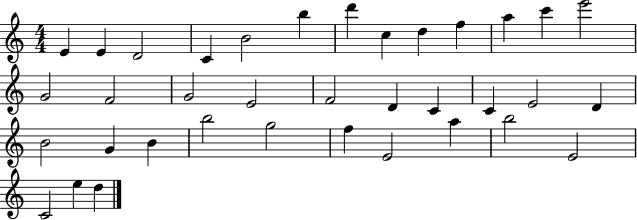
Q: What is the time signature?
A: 4/4